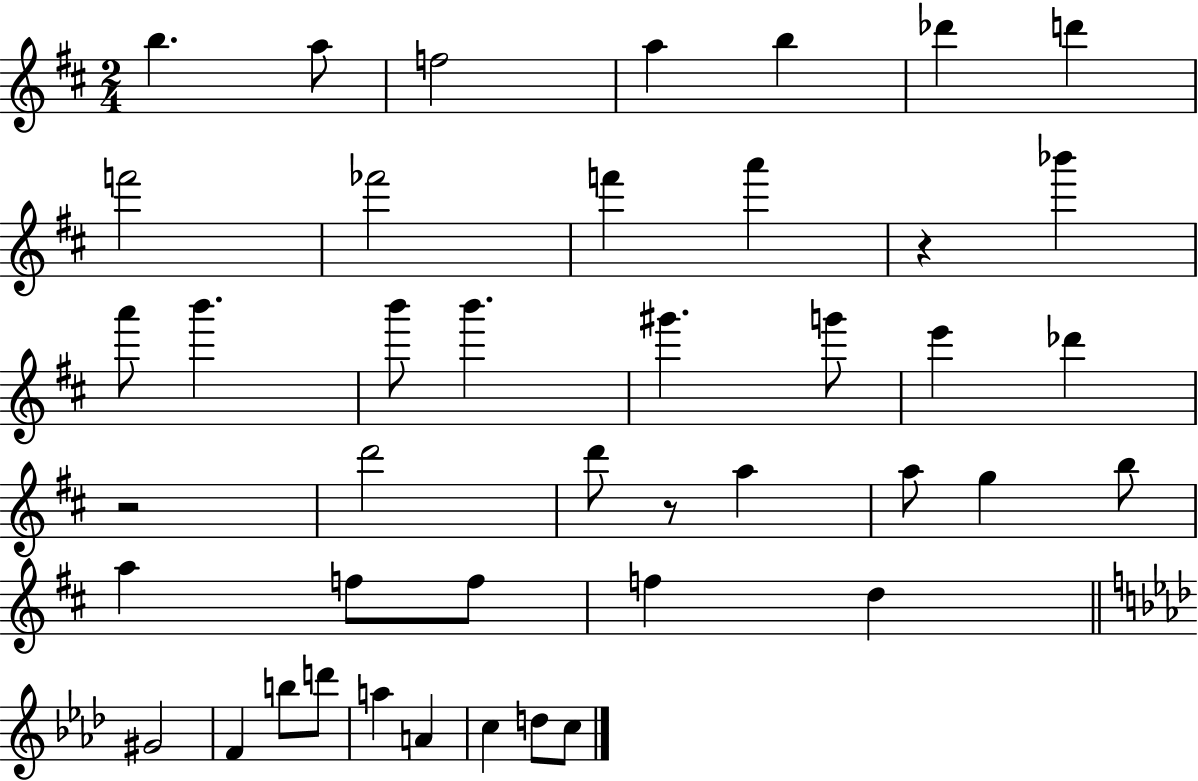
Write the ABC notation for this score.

X:1
T:
M:2/4
L:1/8
K:D
b3 a | =f4 | a2 b2 | _d'2 =d'2 |
=f'4 | _f'4 | =f'2 a'2 | z2 _b'2 |
a' b'3 | b' b'3 | ^g'3 =g' | e'2 _d'2 |
z4 | d'4 | d' z a2 | a g2 b |
a2 =f =f | =f2 d2 ||
K:Fm
^G4 | F2 =b =d' | =a2 =A2 | c2 =d c |]